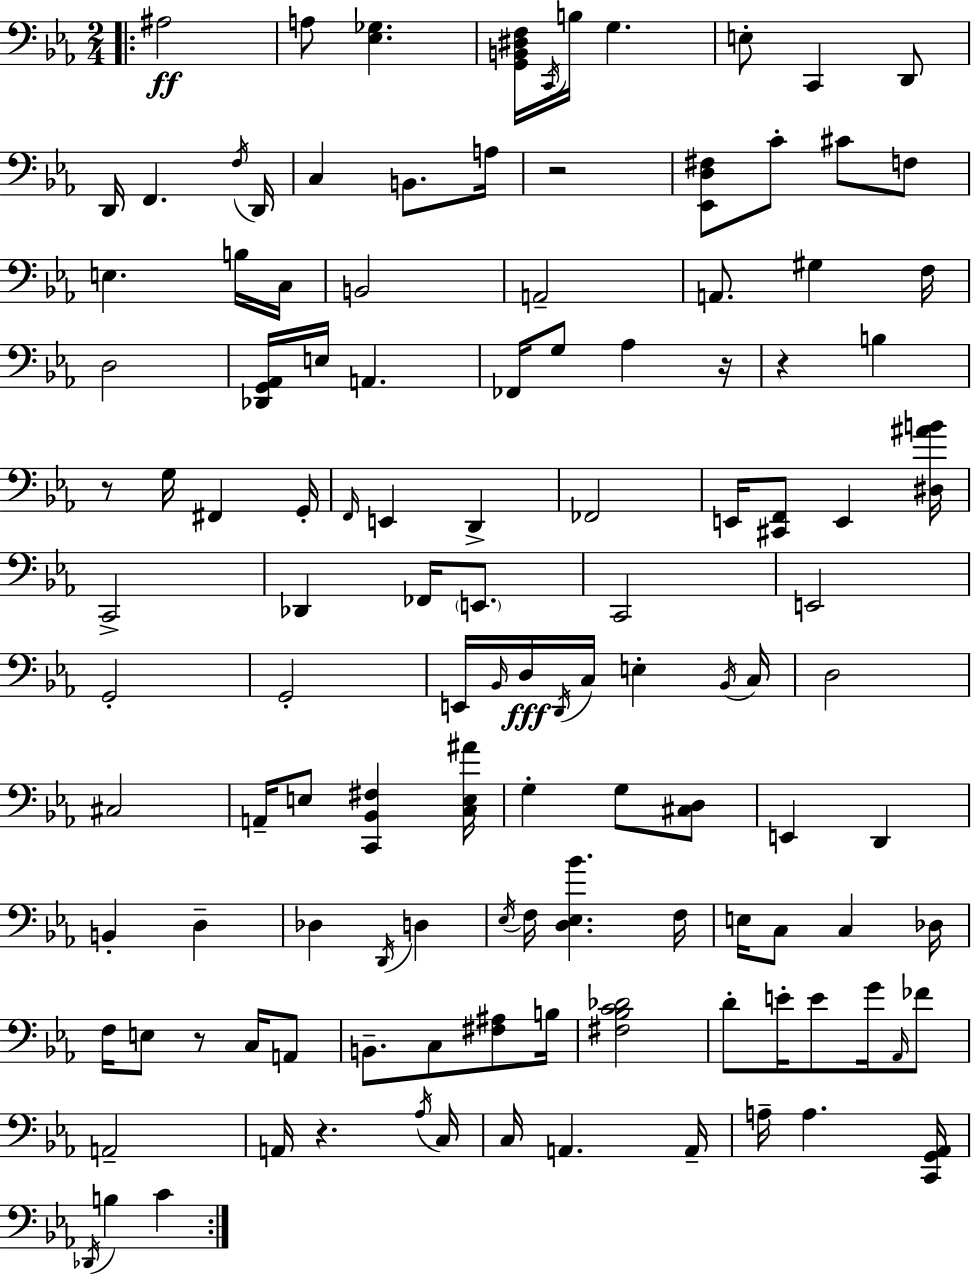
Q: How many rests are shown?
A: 6